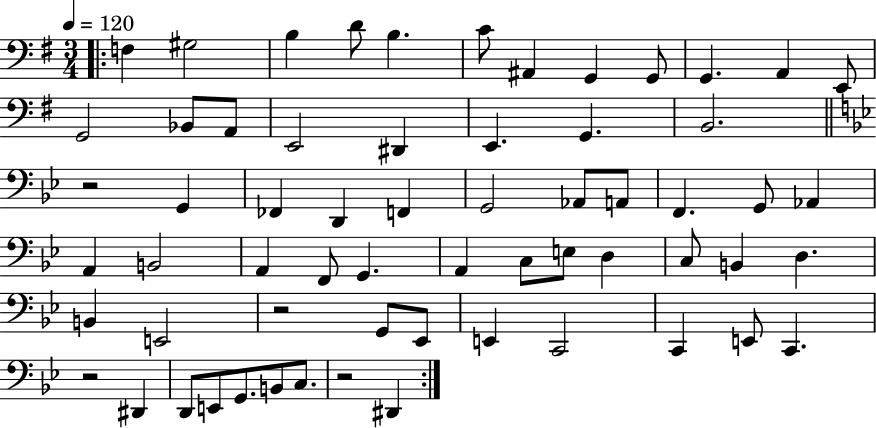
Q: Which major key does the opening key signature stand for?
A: G major